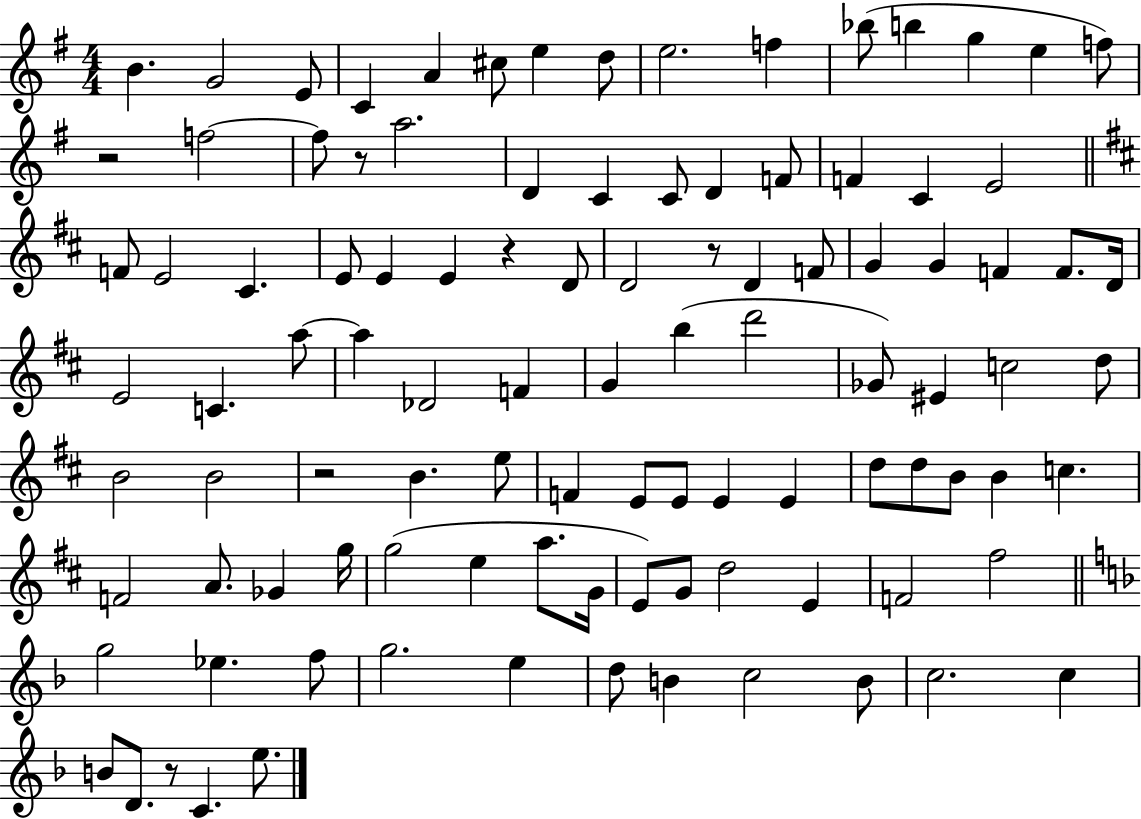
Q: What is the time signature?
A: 4/4